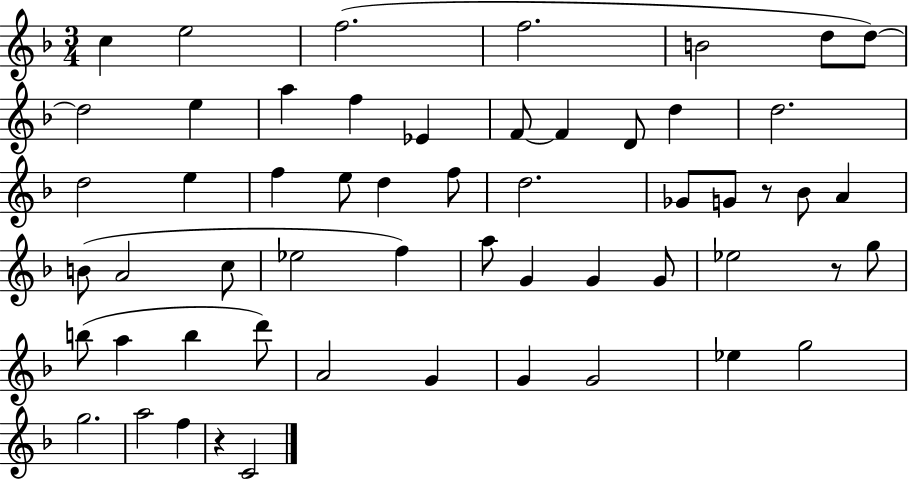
C5/q E5/h F5/h. F5/h. B4/h D5/e D5/e D5/h E5/q A5/q F5/q Eb4/q F4/e F4/q D4/e D5/q D5/h. D5/h E5/q F5/q E5/e D5/q F5/e D5/h. Gb4/e G4/e R/e Bb4/e A4/q B4/e A4/h C5/e Eb5/h F5/q A5/e G4/q G4/q G4/e Eb5/h R/e G5/e B5/e A5/q B5/q D6/e A4/h G4/q G4/q G4/h Eb5/q G5/h G5/h. A5/h F5/q R/q C4/h